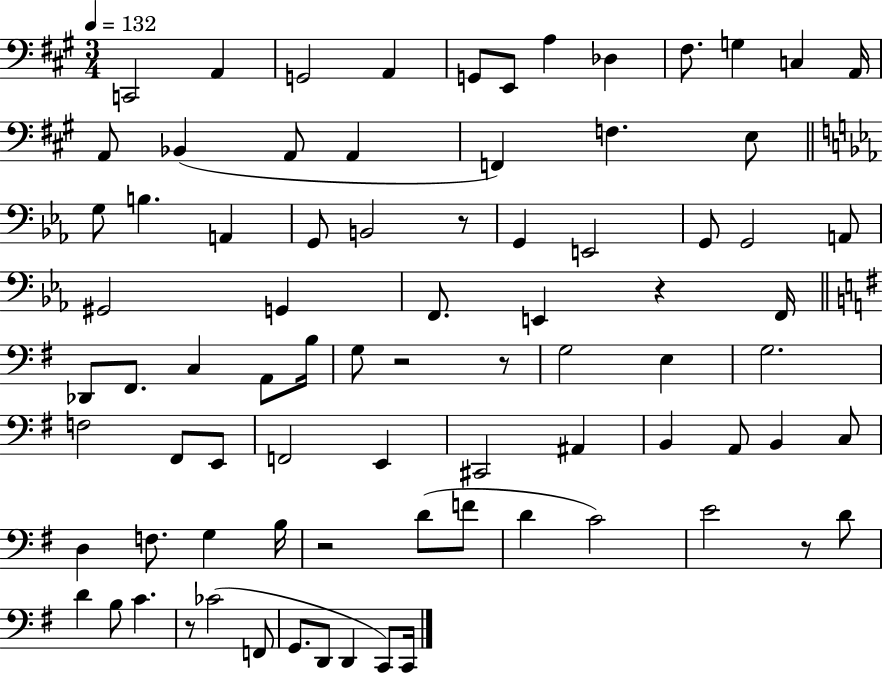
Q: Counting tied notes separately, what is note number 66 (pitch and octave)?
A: B3